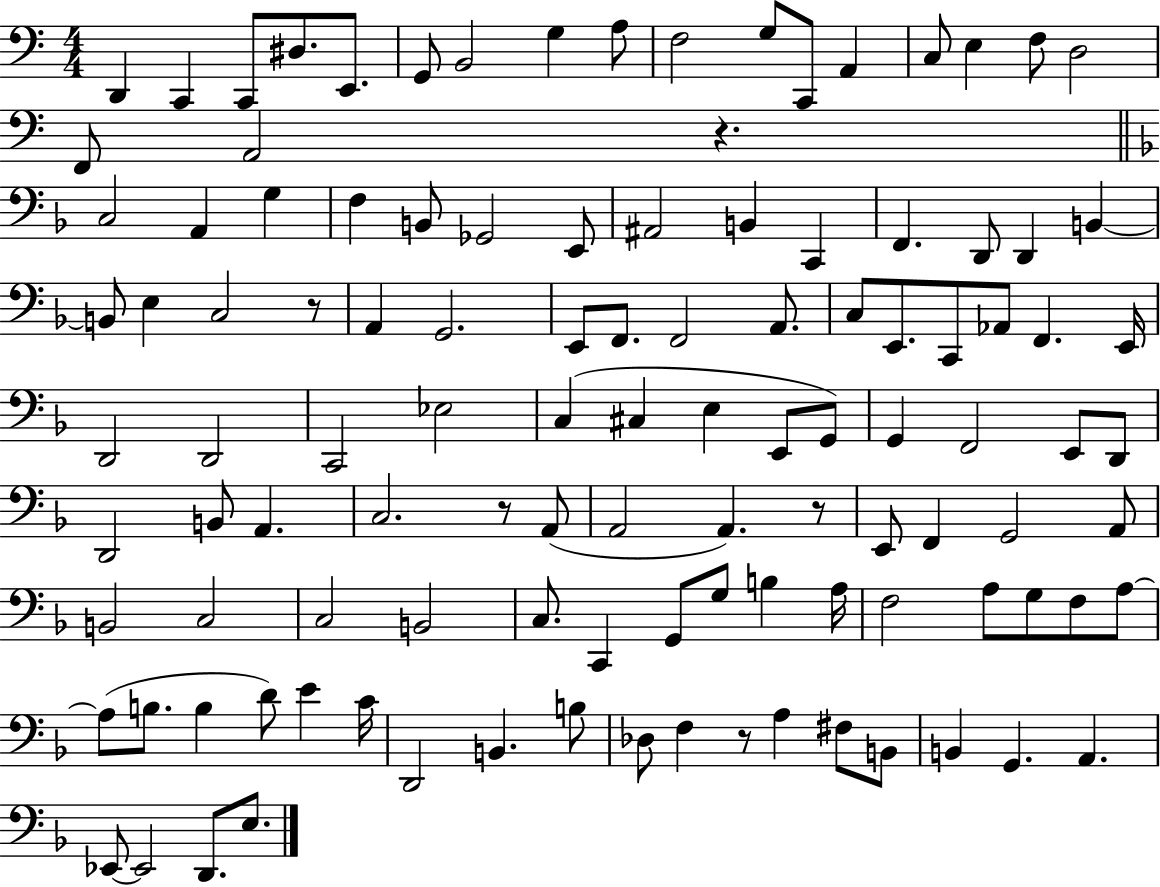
{
  \clef bass
  \numericTimeSignature
  \time 4/4
  \key c \major
  d,4 c,4 c,8 dis8. e,8. | g,8 b,2 g4 a8 | f2 g8 c,8 a,4 | c8 e4 f8 d2 | \break f,8 a,2 r4. | \bar "||" \break \key f \major c2 a,4 g4 | f4 b,8 ges,2 e,8 | ais,2 b,4 c,4 | f,4. d,8 d,4 b,4~ | \break b,8 e4 c2 r8 | a,4 g,2. | e,8 f,8. f,2 a,8. | c8 e,8. c,8 aes,8 f,4. e,16 | \break d,2 d,2 | c,2 ees2 | c4( cis4 e4 e,8 g,8) | g,4 f,2 e,8 d,8 | \break d,2 b,8 a,4. | c2. r8 a,8( | a,2 a,4.) r8 | e,8 f,4 g,2 a,8 | \break b,2 c2 | c2 b,2 | c8. c,4 g,8 g8 b4 a16 | f2 a8 g8 f8 a8~ | \break a8( b8. b4 d'8) e'4 c'16 | d,2 b,4. b8 | des8 f4 r8 a4 fis8 b,8 | b,4 g,4. a,4. | \break ees,8~ ees,2 d,8. e8. | \bar "|."
}